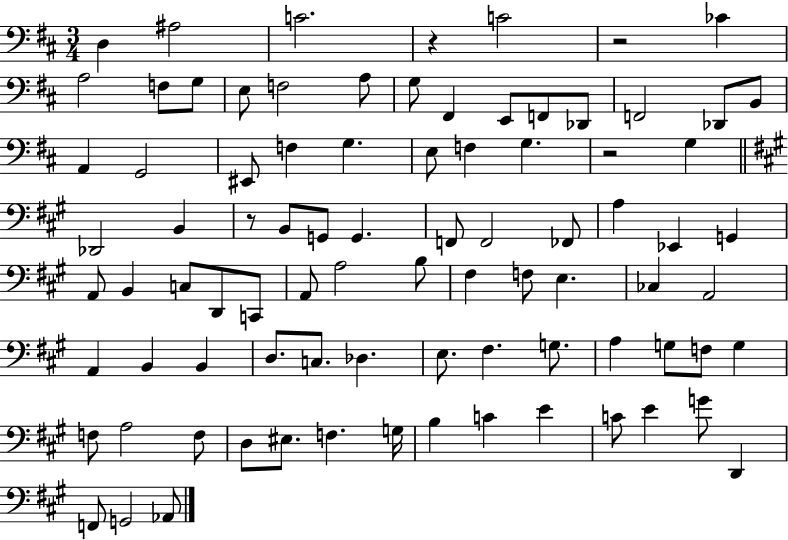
X:1
T:
M:3/4
L:1/8
K:D clef=bass
D,2 ^A,4 | =C6 | z2 =C4 | z4 _C2 |
A,4 =F, G, | E, =F,4 A, | G, F,,2 E,, =F,, _D,, | =F,,4 _D,, B,, |
A,,2 G,,4 | ^E,, =F,2 G,3 | E, =F,2 G,3 | z4 G,2 ||
K:A clef=bass
_D,,4 B,,2 | z B,, =G,, =G,,3 | =F,, =F,,4 _F,, | A,2 _E,,2 =G,,2 |
A,, B,,2 =C, D,, =C,, | A,, A,4 B, | F,2 =F, E,3 | _C,2 A,,4 |
A,,2 B,,2 B,,2 | D,3/2 =C,3/2 _D,3 | E,3/2 F,3 =G,3/2 | A,2 =G, =F, =G,2 |
=F, A,4 =F, | D, ^E,3/2 =F,3 =G,/2 | B,2 =C2 E2 | =C E2 =G D,,2 |
=F,, =G,,4 _A,, |]